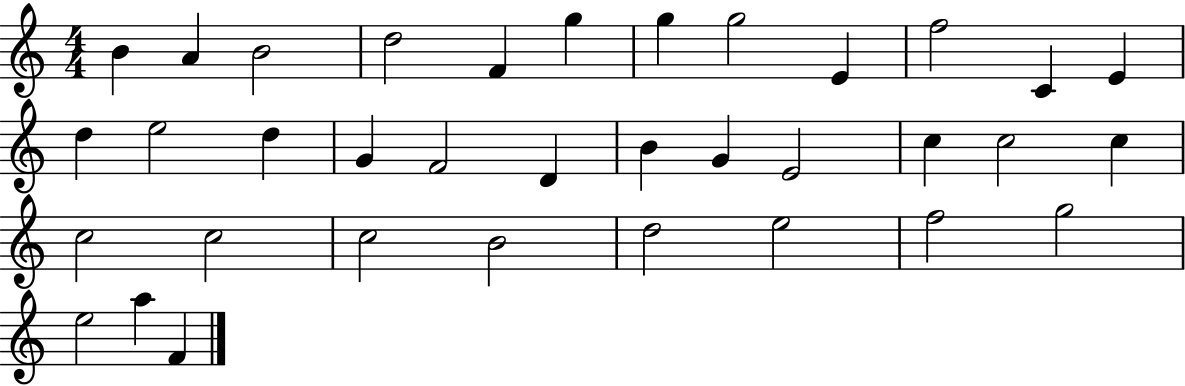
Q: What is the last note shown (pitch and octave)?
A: F4